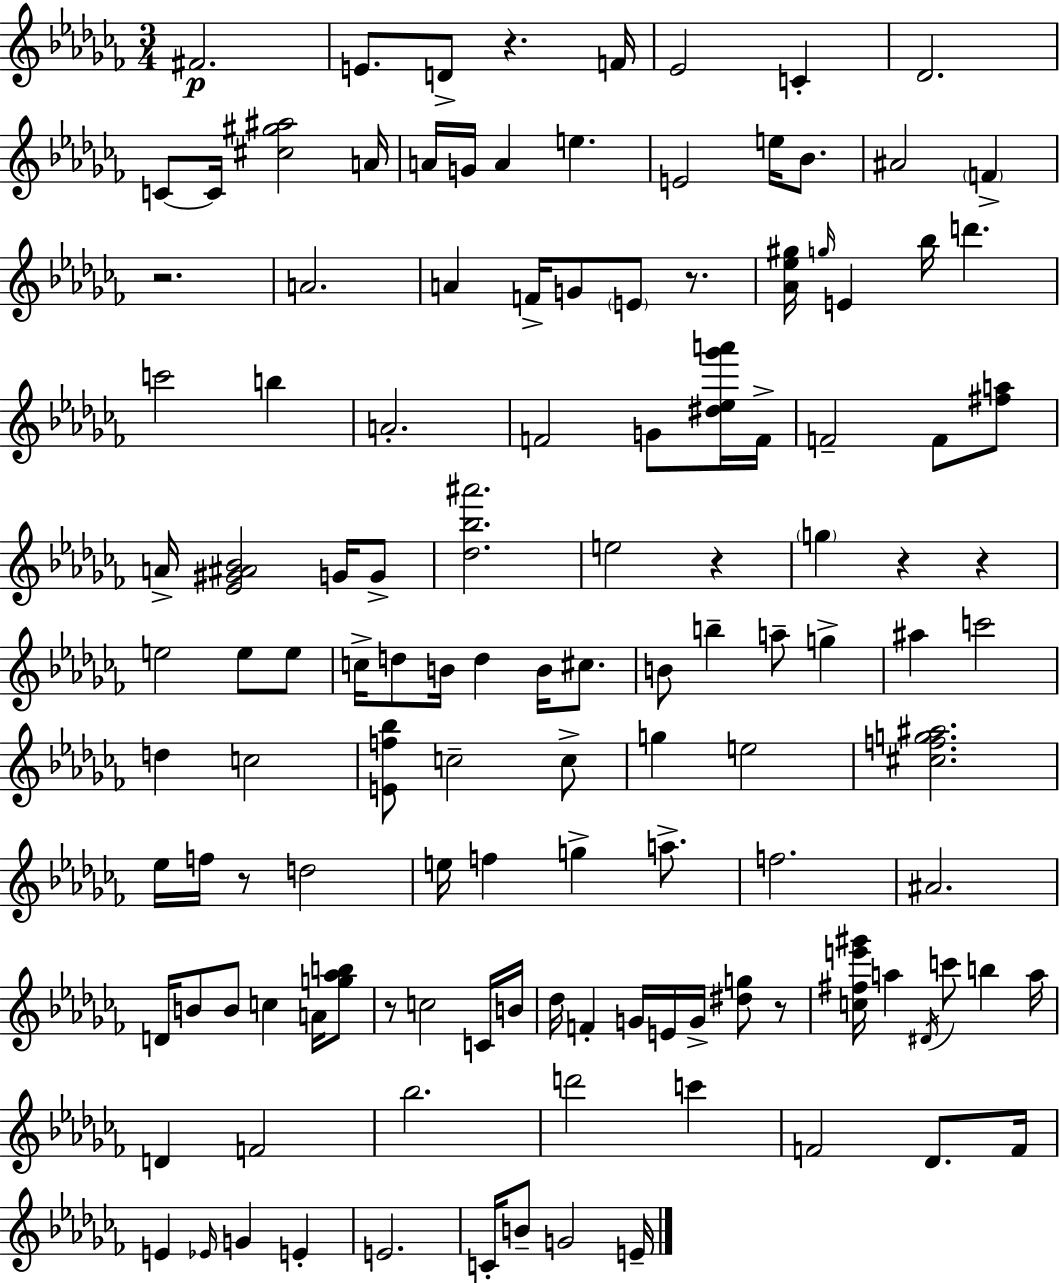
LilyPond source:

{
  \clef treble
  \numericTimeSignature
  \time 3/4
  \key aes \minor
  fis'2.\p | e'8. d'8-> r4. f'16 | ees'2 c'4-. | des'2. | \break c'8~ c'16 <cis'' gis'' ais''>2 a'16 | a'16 g'16 a'4 e''4. | e'2 e''16 bes'8. | ais'2 \parenthesize f'4-> | \break r2. | a'2. | a'4 f'16-> g'8 \parenthesize e'8 r8. | <aes' ees'' gis''>16 \grace { g''16 } e'4 bes''16 d'''4. | \break c'''2 b''4 | a'2.-. | f'2 g'8 <dis'' ees'' ges''' a'''>16 f'16-> | f'2-- f'8 <fis'' a''>8 | \break a'16-> <ees' gis' ais' bes'>2 g'16 g'8-> | <des'' bes'' ais'''>2. | e''2 r4 | \parenthesize g''4 r4 r4 | \break e''2 e''8 e''8 | c''16-> d''8 b'16 d''4 b'16 cis''8. | b'8 b''4-- a''8-- g''4-> | ais''4 c'''2 | \break d''4 c''2 | <e' f'' bes''>8 c''2-- c''8-> | g''4 e''2 | <cis'' f'' g'' ais''>2. | \break ees''16 f''16 r8 d''2 | e''16 f''4 g''4-> a''8.-> | f''2. | ais'2. | \break d'16 b'8 b'8 c''4 a'16 <g'' aes'' b''>8 | r8 c''2 c'16 b'16 | des''16 f'4-. g'16 e'16 g'16-> <dis'' g''>8 r8 | <c'' fis'' e''' gis'''>16 a''4 \acciaccatura { dis'16 } c'''8 b''4 a''16 | \break d'4 f'2 | bes''2. | d'''2 c'''4 | f'2 des'8. f'16 | \break e'4 \grace { ees'16 } g'4 e'4-. | e'2. | c'16-. b'8-- g'2 e'16-- | \bar "|."
}